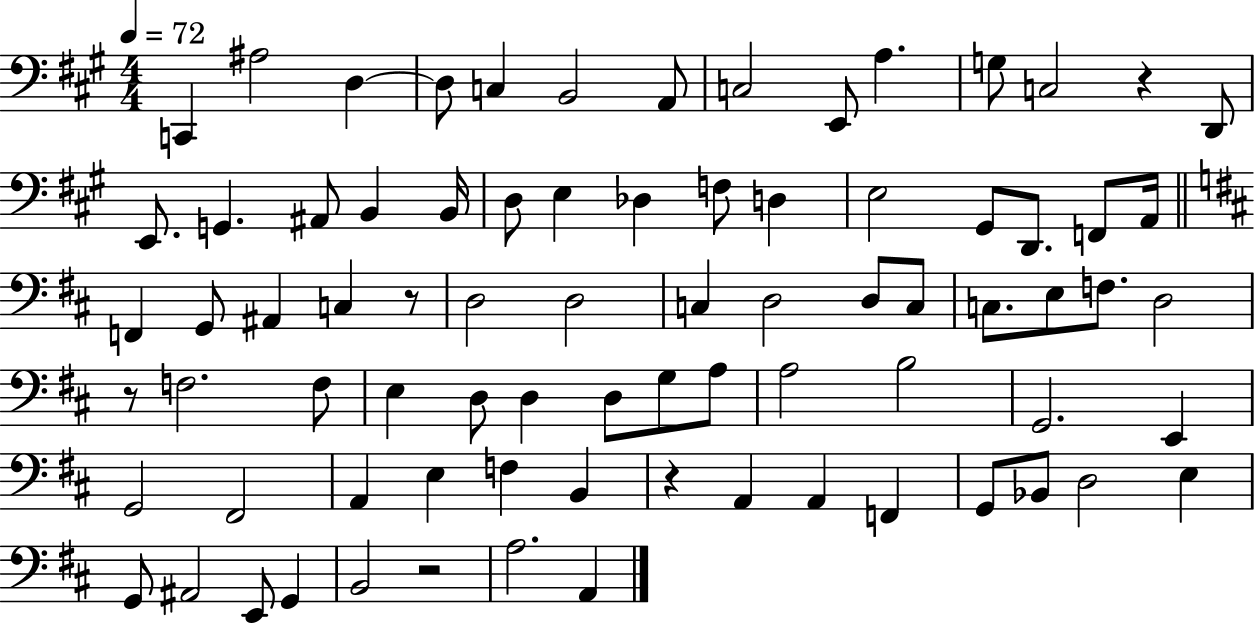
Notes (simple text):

C2/q A#3/h D3/q D3/e C3/q B2/h A2/e C3/h E2/e A3/q. G3/e C3/h R/q D2/e E2/e. G2/q. A#2/e B2/q B2/s D3/e E3/q Db3/q F3/e D3/q E3/h G#2/e D2/e. F2/e A2/s F2/q G2/e A#2/q C3/q R/e D3/h D3/h C3/q D3/h D3/e C3/e C3/e. E3/e F3/e. D3/h R/e F3/h. F3/e E3/q D3/e D3/q D3/e G3/e A3/e A3/h B3/h G2/h. E2/q G2/h F#2/h A2/q E3/q F3/q B2/q R/q A2/q A2/q F2/q G2/e Bb2/e D3/h E3/q G2/e A#2/h E2/e G2/q B2/h R/h A3/h. A2/q